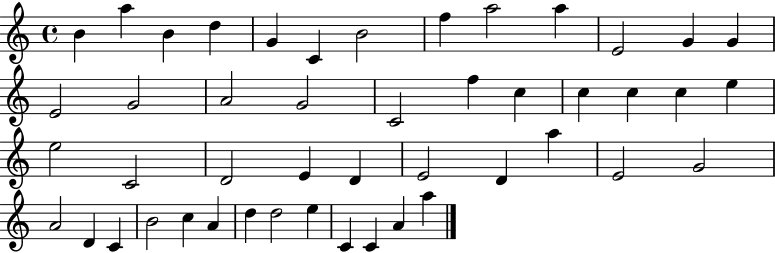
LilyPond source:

{
  \clef treble
  \time 4/4
  \defaultTimeSignature
  \key c \major
  b'4 a''4 b'4 d''4 | g'4 c'4 b'2 | f''4 a''2 a''4 | e'2 g'4 g'4 | \break e'2 g'2 | a'2 g'2 | c'2 f''4 c''4 | c''4 c''4 c''4 e''4 | \break e''2 c'2 | d'2 e'4 d'4 | e'2 d'4 a''4 | e'2 g'2 | \break a'2 d'4 c'4 | b'2 c''4 a'4 | d''4 d''2 e''4 | c'4 c'4 a'4 a''4 | \break \bar "|."
}